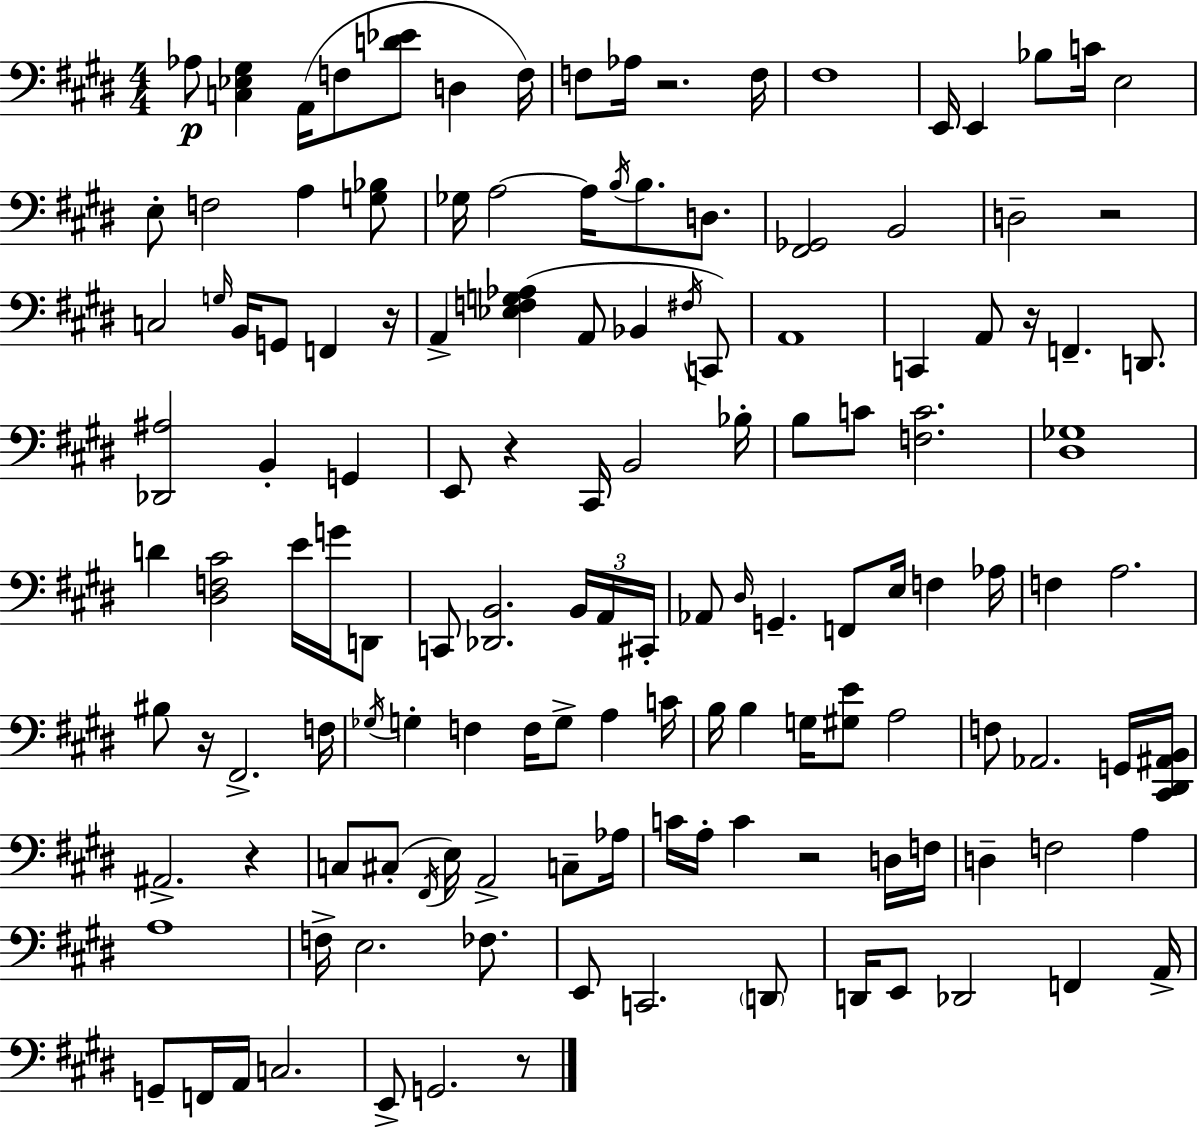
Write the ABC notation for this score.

X:1
T:
M:4/4
L:1/8
K:E clef=bass
!p!_A, [=C,_E,G,]2 (=A,,/2 =F, [=D_E] =D,2 =F,/2) | =F, _A,/2 z6 =F,/2 | F,8 | E,,/2 E,,2 _B, =C/2 E,4 |
.E, =F,4 A,2 [=G,_B,] | _G,/2 A,4- A,/2 {/B,/2} B,3/2 =D,3/2 | [F,,_G,,]4 B,,4 | !tenuto!=D,4 z4 |
=C,4 {=G,/2} B,,/2 =G,, =F,,2 z/2 | !accent!A,,2 ([_E,=F,=G,_A,]2 =A,, _B,,2 {/^F,/2} =C,,) | A,,8 | =C,,2 A,, z/2 !tenuto!=F,,3 =D,,3/2 |
[_D,,^A,]4 .B,,2 =G,,2 | E,, z2 C,,/2 B,,4 ._B,/2 | B, =C [=F,=C]6 | [D,_G,]8 |
=D2 [^D,=F,C]4 E/2 =G/2 =D,, | =C,, [_D,,B,,]6 (3B,,/2 A,,/2 .^C,,/2 | _A,, {D,/2} !tenuto!=G,,3 =F,, E,/2 =F,2 _A,/2 | =F,2 A,6 |
^B, z/2 !accent!F,,6 =F,/2 | {/_G,/2} .=G,2 =F,2 =F,/2 !accent!=G, A,2 =C/2 | B,/2 B,2 =G,/2 [^G,E] A,4 | =F, _A,,6 =G,,/2 [C,,D,,^A,,B,,]/2 |
!accent!^A,,6 z2 | =C, (.^C, {/F,,/2} E,/2) !accent!A,,4 !tenuto!=C, _A,/2 | =C/2 .A,/2 =C2 z4 =D,/2 =F,/2 | !tenuto!=D,2 =F,4 A,2 |
A,8 | !accent!=F,/2 E,6 _F,3/2 | E,, =C,,6 =D,, | =D,,/2 E,, _D,,4 =F,,2 !accent!A,,/2 |
!tenuto!=G,, =F,,/2 A,,/2 =C,6 | !accent!E,, =G,,6 z |]